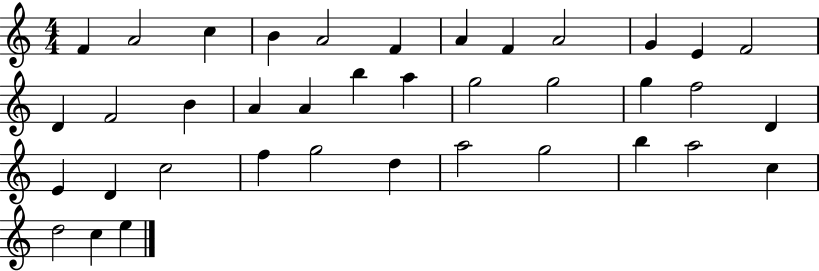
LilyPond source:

{
  \clef treble
  \numericTimeSignature
  \time 4/4
  \key c \major
  f'4 a'2 c''4 | b'4 a'2 f'4 | a'4 f'4 a'2 | g'4 e'4 f'2 | \break d'4 f'2 b'4 | a'4 a'4 b''4 a''4 | g''2 g''2 | g''4 f''2 d'4 | \break e'4 d'4 c''2 | f''4 g''2 d''4 | a''2 g''2 | b''4 a''2 c''4 | \break d''2 c''4 e''4 | \bar "|."
}